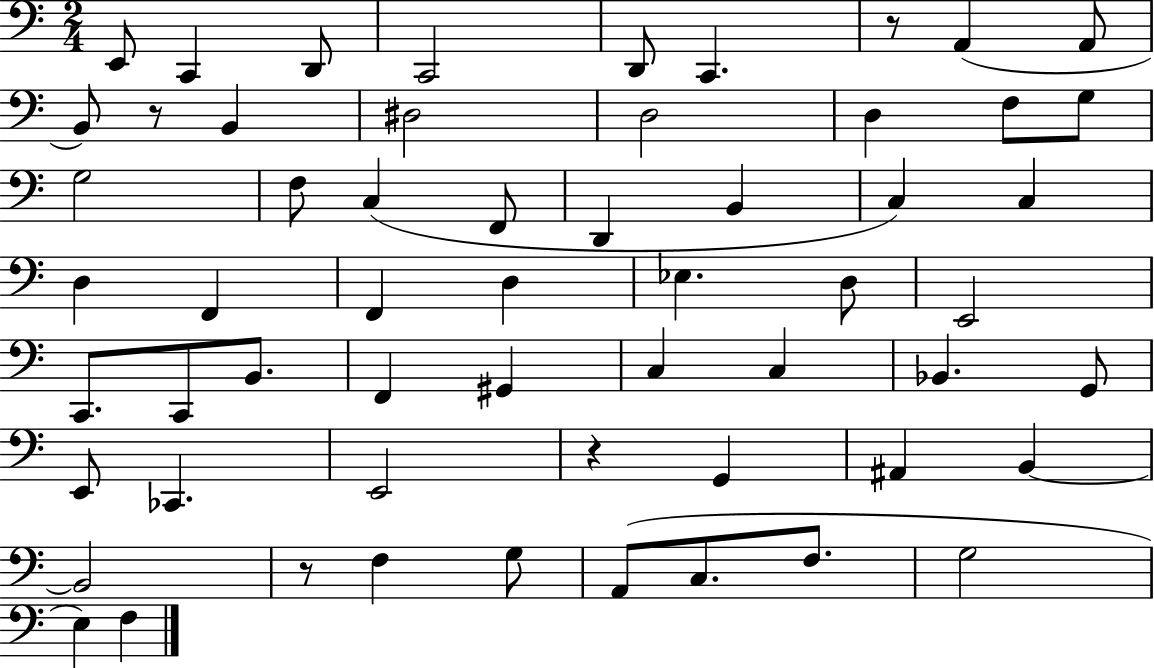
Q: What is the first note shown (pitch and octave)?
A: E2